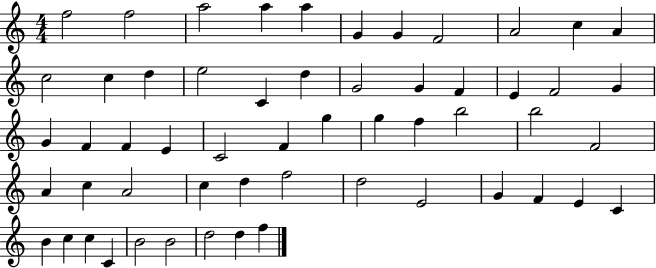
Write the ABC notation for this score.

X:1
T:
M:4/4
L:1/8
K:C
f4 f4 | a4 a2 a2 | G2 G2 F4 | A4 c2 A2 |
c4 c2 d2 | e4 C2 d2 | G4 G2 F2 | E2 F4 G2 |
G2 F2 F2 E2 | C4 F2 g2 | g2 f2 b4 | b4 F4 |
A2 c2 A4 | c2 d2 f4 | d4 E4 | G2 F2 E2 C2 |
B2 c2 c2 C2 | B4 B4 | d4 d2 f2 |]